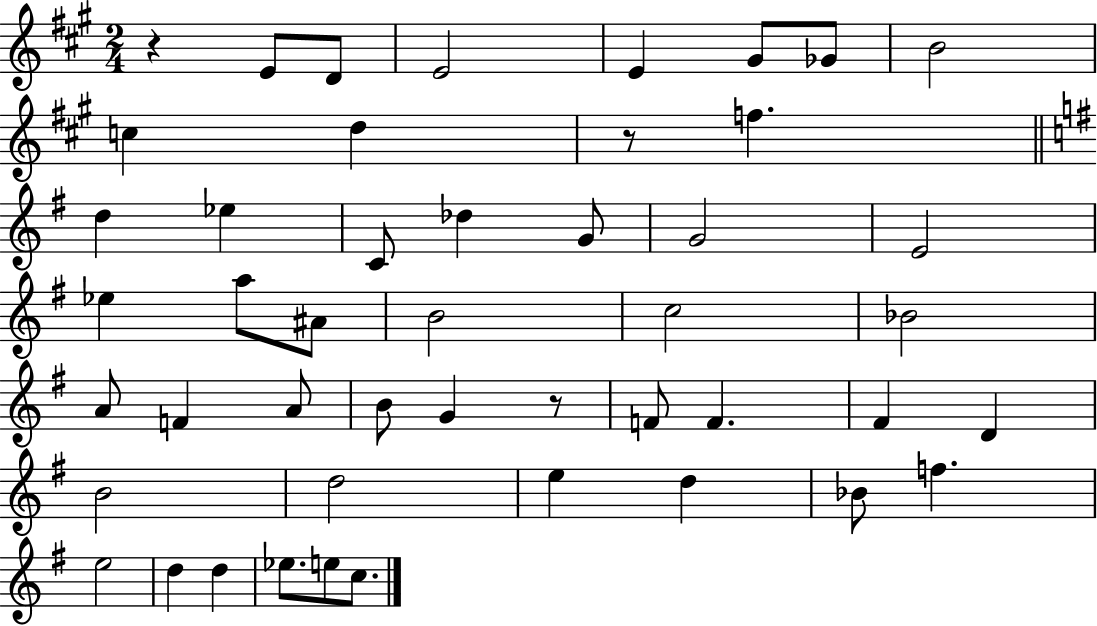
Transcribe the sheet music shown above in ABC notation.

X:1
T:
M:2/4
L:1/8
K:A
z2 E D | E4 | E2 G _G | B4 |
=c2 d2 | z =f3 ||
K:G
d2 _e2 | C _d2 G | G4 | E4 |
_e2 a ^A | B4 | c4 | _B4 |
A =F2 A | B G2 z | =F =F3 | F2 D2 |
B4 | d4 | e2 d2 | _B =f3 |
e4 | d2 d2 | _e3/2 =e c3/2 |]